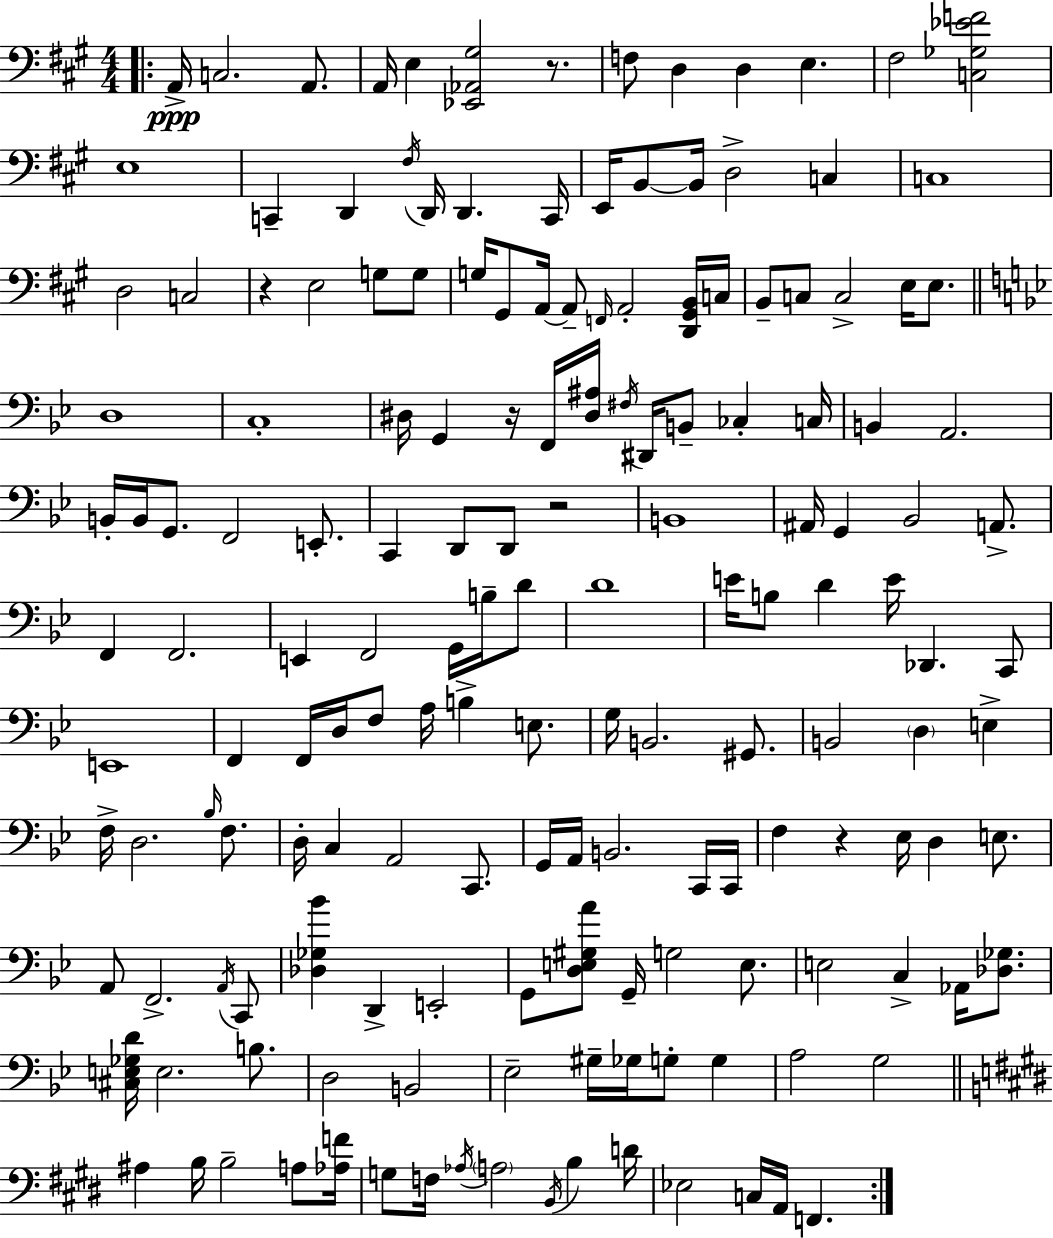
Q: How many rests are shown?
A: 5